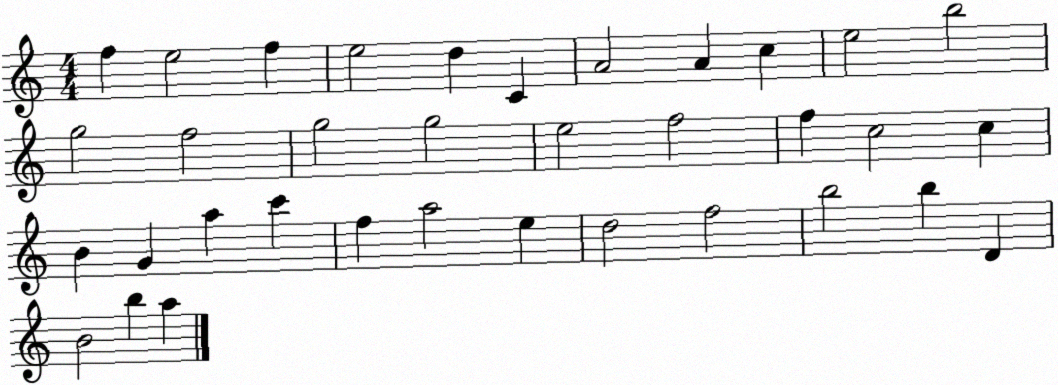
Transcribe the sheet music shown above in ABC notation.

X:1
T:
M:4/4
L:1/8
K:C
f2 e4 f2 | e4 d2 C2 | A4 A2 c2 | e4 b4 |
g4 f4 | g4 g4 | e4 f4 | f2 c4 c2 |
B2 G2 a2 c'2 | f2 a4 e2 | d4 f4 | b4 b2 D2 |
B4 b2 a2 |]